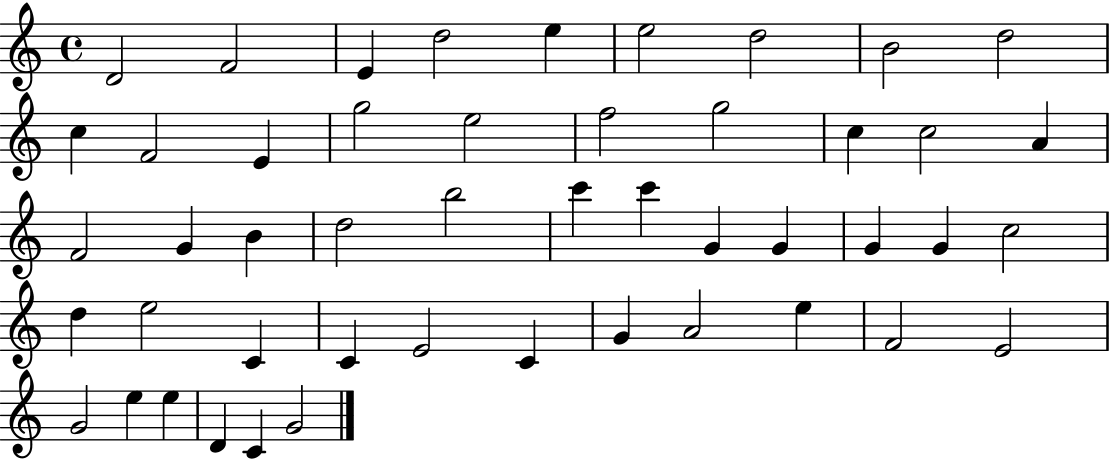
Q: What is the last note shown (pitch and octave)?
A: G4